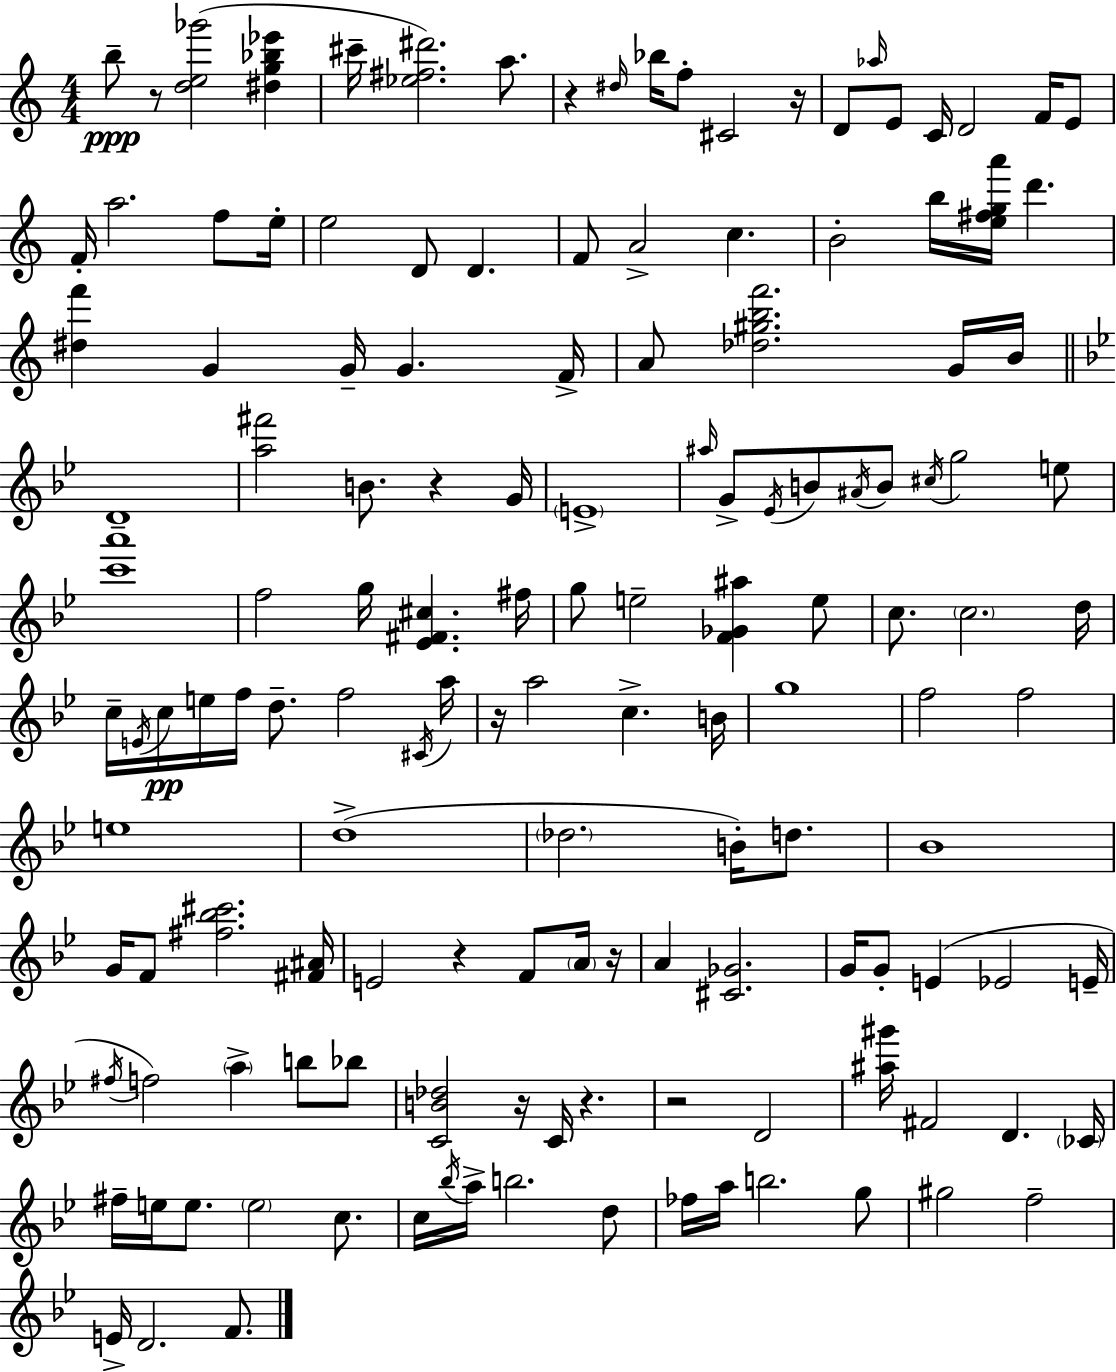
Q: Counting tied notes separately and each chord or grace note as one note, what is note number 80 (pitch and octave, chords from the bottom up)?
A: F5